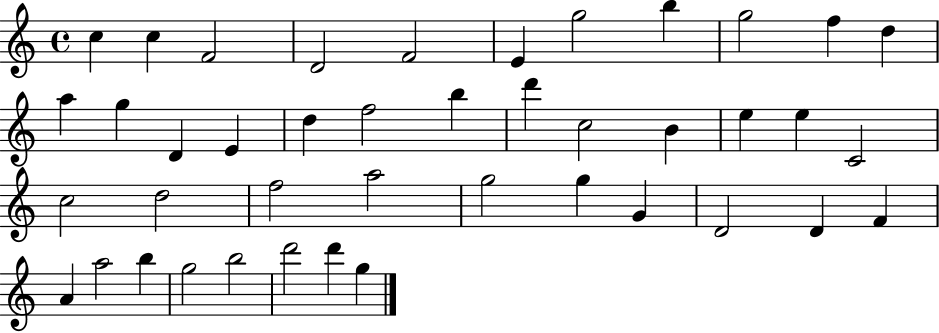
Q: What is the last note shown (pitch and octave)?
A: G5